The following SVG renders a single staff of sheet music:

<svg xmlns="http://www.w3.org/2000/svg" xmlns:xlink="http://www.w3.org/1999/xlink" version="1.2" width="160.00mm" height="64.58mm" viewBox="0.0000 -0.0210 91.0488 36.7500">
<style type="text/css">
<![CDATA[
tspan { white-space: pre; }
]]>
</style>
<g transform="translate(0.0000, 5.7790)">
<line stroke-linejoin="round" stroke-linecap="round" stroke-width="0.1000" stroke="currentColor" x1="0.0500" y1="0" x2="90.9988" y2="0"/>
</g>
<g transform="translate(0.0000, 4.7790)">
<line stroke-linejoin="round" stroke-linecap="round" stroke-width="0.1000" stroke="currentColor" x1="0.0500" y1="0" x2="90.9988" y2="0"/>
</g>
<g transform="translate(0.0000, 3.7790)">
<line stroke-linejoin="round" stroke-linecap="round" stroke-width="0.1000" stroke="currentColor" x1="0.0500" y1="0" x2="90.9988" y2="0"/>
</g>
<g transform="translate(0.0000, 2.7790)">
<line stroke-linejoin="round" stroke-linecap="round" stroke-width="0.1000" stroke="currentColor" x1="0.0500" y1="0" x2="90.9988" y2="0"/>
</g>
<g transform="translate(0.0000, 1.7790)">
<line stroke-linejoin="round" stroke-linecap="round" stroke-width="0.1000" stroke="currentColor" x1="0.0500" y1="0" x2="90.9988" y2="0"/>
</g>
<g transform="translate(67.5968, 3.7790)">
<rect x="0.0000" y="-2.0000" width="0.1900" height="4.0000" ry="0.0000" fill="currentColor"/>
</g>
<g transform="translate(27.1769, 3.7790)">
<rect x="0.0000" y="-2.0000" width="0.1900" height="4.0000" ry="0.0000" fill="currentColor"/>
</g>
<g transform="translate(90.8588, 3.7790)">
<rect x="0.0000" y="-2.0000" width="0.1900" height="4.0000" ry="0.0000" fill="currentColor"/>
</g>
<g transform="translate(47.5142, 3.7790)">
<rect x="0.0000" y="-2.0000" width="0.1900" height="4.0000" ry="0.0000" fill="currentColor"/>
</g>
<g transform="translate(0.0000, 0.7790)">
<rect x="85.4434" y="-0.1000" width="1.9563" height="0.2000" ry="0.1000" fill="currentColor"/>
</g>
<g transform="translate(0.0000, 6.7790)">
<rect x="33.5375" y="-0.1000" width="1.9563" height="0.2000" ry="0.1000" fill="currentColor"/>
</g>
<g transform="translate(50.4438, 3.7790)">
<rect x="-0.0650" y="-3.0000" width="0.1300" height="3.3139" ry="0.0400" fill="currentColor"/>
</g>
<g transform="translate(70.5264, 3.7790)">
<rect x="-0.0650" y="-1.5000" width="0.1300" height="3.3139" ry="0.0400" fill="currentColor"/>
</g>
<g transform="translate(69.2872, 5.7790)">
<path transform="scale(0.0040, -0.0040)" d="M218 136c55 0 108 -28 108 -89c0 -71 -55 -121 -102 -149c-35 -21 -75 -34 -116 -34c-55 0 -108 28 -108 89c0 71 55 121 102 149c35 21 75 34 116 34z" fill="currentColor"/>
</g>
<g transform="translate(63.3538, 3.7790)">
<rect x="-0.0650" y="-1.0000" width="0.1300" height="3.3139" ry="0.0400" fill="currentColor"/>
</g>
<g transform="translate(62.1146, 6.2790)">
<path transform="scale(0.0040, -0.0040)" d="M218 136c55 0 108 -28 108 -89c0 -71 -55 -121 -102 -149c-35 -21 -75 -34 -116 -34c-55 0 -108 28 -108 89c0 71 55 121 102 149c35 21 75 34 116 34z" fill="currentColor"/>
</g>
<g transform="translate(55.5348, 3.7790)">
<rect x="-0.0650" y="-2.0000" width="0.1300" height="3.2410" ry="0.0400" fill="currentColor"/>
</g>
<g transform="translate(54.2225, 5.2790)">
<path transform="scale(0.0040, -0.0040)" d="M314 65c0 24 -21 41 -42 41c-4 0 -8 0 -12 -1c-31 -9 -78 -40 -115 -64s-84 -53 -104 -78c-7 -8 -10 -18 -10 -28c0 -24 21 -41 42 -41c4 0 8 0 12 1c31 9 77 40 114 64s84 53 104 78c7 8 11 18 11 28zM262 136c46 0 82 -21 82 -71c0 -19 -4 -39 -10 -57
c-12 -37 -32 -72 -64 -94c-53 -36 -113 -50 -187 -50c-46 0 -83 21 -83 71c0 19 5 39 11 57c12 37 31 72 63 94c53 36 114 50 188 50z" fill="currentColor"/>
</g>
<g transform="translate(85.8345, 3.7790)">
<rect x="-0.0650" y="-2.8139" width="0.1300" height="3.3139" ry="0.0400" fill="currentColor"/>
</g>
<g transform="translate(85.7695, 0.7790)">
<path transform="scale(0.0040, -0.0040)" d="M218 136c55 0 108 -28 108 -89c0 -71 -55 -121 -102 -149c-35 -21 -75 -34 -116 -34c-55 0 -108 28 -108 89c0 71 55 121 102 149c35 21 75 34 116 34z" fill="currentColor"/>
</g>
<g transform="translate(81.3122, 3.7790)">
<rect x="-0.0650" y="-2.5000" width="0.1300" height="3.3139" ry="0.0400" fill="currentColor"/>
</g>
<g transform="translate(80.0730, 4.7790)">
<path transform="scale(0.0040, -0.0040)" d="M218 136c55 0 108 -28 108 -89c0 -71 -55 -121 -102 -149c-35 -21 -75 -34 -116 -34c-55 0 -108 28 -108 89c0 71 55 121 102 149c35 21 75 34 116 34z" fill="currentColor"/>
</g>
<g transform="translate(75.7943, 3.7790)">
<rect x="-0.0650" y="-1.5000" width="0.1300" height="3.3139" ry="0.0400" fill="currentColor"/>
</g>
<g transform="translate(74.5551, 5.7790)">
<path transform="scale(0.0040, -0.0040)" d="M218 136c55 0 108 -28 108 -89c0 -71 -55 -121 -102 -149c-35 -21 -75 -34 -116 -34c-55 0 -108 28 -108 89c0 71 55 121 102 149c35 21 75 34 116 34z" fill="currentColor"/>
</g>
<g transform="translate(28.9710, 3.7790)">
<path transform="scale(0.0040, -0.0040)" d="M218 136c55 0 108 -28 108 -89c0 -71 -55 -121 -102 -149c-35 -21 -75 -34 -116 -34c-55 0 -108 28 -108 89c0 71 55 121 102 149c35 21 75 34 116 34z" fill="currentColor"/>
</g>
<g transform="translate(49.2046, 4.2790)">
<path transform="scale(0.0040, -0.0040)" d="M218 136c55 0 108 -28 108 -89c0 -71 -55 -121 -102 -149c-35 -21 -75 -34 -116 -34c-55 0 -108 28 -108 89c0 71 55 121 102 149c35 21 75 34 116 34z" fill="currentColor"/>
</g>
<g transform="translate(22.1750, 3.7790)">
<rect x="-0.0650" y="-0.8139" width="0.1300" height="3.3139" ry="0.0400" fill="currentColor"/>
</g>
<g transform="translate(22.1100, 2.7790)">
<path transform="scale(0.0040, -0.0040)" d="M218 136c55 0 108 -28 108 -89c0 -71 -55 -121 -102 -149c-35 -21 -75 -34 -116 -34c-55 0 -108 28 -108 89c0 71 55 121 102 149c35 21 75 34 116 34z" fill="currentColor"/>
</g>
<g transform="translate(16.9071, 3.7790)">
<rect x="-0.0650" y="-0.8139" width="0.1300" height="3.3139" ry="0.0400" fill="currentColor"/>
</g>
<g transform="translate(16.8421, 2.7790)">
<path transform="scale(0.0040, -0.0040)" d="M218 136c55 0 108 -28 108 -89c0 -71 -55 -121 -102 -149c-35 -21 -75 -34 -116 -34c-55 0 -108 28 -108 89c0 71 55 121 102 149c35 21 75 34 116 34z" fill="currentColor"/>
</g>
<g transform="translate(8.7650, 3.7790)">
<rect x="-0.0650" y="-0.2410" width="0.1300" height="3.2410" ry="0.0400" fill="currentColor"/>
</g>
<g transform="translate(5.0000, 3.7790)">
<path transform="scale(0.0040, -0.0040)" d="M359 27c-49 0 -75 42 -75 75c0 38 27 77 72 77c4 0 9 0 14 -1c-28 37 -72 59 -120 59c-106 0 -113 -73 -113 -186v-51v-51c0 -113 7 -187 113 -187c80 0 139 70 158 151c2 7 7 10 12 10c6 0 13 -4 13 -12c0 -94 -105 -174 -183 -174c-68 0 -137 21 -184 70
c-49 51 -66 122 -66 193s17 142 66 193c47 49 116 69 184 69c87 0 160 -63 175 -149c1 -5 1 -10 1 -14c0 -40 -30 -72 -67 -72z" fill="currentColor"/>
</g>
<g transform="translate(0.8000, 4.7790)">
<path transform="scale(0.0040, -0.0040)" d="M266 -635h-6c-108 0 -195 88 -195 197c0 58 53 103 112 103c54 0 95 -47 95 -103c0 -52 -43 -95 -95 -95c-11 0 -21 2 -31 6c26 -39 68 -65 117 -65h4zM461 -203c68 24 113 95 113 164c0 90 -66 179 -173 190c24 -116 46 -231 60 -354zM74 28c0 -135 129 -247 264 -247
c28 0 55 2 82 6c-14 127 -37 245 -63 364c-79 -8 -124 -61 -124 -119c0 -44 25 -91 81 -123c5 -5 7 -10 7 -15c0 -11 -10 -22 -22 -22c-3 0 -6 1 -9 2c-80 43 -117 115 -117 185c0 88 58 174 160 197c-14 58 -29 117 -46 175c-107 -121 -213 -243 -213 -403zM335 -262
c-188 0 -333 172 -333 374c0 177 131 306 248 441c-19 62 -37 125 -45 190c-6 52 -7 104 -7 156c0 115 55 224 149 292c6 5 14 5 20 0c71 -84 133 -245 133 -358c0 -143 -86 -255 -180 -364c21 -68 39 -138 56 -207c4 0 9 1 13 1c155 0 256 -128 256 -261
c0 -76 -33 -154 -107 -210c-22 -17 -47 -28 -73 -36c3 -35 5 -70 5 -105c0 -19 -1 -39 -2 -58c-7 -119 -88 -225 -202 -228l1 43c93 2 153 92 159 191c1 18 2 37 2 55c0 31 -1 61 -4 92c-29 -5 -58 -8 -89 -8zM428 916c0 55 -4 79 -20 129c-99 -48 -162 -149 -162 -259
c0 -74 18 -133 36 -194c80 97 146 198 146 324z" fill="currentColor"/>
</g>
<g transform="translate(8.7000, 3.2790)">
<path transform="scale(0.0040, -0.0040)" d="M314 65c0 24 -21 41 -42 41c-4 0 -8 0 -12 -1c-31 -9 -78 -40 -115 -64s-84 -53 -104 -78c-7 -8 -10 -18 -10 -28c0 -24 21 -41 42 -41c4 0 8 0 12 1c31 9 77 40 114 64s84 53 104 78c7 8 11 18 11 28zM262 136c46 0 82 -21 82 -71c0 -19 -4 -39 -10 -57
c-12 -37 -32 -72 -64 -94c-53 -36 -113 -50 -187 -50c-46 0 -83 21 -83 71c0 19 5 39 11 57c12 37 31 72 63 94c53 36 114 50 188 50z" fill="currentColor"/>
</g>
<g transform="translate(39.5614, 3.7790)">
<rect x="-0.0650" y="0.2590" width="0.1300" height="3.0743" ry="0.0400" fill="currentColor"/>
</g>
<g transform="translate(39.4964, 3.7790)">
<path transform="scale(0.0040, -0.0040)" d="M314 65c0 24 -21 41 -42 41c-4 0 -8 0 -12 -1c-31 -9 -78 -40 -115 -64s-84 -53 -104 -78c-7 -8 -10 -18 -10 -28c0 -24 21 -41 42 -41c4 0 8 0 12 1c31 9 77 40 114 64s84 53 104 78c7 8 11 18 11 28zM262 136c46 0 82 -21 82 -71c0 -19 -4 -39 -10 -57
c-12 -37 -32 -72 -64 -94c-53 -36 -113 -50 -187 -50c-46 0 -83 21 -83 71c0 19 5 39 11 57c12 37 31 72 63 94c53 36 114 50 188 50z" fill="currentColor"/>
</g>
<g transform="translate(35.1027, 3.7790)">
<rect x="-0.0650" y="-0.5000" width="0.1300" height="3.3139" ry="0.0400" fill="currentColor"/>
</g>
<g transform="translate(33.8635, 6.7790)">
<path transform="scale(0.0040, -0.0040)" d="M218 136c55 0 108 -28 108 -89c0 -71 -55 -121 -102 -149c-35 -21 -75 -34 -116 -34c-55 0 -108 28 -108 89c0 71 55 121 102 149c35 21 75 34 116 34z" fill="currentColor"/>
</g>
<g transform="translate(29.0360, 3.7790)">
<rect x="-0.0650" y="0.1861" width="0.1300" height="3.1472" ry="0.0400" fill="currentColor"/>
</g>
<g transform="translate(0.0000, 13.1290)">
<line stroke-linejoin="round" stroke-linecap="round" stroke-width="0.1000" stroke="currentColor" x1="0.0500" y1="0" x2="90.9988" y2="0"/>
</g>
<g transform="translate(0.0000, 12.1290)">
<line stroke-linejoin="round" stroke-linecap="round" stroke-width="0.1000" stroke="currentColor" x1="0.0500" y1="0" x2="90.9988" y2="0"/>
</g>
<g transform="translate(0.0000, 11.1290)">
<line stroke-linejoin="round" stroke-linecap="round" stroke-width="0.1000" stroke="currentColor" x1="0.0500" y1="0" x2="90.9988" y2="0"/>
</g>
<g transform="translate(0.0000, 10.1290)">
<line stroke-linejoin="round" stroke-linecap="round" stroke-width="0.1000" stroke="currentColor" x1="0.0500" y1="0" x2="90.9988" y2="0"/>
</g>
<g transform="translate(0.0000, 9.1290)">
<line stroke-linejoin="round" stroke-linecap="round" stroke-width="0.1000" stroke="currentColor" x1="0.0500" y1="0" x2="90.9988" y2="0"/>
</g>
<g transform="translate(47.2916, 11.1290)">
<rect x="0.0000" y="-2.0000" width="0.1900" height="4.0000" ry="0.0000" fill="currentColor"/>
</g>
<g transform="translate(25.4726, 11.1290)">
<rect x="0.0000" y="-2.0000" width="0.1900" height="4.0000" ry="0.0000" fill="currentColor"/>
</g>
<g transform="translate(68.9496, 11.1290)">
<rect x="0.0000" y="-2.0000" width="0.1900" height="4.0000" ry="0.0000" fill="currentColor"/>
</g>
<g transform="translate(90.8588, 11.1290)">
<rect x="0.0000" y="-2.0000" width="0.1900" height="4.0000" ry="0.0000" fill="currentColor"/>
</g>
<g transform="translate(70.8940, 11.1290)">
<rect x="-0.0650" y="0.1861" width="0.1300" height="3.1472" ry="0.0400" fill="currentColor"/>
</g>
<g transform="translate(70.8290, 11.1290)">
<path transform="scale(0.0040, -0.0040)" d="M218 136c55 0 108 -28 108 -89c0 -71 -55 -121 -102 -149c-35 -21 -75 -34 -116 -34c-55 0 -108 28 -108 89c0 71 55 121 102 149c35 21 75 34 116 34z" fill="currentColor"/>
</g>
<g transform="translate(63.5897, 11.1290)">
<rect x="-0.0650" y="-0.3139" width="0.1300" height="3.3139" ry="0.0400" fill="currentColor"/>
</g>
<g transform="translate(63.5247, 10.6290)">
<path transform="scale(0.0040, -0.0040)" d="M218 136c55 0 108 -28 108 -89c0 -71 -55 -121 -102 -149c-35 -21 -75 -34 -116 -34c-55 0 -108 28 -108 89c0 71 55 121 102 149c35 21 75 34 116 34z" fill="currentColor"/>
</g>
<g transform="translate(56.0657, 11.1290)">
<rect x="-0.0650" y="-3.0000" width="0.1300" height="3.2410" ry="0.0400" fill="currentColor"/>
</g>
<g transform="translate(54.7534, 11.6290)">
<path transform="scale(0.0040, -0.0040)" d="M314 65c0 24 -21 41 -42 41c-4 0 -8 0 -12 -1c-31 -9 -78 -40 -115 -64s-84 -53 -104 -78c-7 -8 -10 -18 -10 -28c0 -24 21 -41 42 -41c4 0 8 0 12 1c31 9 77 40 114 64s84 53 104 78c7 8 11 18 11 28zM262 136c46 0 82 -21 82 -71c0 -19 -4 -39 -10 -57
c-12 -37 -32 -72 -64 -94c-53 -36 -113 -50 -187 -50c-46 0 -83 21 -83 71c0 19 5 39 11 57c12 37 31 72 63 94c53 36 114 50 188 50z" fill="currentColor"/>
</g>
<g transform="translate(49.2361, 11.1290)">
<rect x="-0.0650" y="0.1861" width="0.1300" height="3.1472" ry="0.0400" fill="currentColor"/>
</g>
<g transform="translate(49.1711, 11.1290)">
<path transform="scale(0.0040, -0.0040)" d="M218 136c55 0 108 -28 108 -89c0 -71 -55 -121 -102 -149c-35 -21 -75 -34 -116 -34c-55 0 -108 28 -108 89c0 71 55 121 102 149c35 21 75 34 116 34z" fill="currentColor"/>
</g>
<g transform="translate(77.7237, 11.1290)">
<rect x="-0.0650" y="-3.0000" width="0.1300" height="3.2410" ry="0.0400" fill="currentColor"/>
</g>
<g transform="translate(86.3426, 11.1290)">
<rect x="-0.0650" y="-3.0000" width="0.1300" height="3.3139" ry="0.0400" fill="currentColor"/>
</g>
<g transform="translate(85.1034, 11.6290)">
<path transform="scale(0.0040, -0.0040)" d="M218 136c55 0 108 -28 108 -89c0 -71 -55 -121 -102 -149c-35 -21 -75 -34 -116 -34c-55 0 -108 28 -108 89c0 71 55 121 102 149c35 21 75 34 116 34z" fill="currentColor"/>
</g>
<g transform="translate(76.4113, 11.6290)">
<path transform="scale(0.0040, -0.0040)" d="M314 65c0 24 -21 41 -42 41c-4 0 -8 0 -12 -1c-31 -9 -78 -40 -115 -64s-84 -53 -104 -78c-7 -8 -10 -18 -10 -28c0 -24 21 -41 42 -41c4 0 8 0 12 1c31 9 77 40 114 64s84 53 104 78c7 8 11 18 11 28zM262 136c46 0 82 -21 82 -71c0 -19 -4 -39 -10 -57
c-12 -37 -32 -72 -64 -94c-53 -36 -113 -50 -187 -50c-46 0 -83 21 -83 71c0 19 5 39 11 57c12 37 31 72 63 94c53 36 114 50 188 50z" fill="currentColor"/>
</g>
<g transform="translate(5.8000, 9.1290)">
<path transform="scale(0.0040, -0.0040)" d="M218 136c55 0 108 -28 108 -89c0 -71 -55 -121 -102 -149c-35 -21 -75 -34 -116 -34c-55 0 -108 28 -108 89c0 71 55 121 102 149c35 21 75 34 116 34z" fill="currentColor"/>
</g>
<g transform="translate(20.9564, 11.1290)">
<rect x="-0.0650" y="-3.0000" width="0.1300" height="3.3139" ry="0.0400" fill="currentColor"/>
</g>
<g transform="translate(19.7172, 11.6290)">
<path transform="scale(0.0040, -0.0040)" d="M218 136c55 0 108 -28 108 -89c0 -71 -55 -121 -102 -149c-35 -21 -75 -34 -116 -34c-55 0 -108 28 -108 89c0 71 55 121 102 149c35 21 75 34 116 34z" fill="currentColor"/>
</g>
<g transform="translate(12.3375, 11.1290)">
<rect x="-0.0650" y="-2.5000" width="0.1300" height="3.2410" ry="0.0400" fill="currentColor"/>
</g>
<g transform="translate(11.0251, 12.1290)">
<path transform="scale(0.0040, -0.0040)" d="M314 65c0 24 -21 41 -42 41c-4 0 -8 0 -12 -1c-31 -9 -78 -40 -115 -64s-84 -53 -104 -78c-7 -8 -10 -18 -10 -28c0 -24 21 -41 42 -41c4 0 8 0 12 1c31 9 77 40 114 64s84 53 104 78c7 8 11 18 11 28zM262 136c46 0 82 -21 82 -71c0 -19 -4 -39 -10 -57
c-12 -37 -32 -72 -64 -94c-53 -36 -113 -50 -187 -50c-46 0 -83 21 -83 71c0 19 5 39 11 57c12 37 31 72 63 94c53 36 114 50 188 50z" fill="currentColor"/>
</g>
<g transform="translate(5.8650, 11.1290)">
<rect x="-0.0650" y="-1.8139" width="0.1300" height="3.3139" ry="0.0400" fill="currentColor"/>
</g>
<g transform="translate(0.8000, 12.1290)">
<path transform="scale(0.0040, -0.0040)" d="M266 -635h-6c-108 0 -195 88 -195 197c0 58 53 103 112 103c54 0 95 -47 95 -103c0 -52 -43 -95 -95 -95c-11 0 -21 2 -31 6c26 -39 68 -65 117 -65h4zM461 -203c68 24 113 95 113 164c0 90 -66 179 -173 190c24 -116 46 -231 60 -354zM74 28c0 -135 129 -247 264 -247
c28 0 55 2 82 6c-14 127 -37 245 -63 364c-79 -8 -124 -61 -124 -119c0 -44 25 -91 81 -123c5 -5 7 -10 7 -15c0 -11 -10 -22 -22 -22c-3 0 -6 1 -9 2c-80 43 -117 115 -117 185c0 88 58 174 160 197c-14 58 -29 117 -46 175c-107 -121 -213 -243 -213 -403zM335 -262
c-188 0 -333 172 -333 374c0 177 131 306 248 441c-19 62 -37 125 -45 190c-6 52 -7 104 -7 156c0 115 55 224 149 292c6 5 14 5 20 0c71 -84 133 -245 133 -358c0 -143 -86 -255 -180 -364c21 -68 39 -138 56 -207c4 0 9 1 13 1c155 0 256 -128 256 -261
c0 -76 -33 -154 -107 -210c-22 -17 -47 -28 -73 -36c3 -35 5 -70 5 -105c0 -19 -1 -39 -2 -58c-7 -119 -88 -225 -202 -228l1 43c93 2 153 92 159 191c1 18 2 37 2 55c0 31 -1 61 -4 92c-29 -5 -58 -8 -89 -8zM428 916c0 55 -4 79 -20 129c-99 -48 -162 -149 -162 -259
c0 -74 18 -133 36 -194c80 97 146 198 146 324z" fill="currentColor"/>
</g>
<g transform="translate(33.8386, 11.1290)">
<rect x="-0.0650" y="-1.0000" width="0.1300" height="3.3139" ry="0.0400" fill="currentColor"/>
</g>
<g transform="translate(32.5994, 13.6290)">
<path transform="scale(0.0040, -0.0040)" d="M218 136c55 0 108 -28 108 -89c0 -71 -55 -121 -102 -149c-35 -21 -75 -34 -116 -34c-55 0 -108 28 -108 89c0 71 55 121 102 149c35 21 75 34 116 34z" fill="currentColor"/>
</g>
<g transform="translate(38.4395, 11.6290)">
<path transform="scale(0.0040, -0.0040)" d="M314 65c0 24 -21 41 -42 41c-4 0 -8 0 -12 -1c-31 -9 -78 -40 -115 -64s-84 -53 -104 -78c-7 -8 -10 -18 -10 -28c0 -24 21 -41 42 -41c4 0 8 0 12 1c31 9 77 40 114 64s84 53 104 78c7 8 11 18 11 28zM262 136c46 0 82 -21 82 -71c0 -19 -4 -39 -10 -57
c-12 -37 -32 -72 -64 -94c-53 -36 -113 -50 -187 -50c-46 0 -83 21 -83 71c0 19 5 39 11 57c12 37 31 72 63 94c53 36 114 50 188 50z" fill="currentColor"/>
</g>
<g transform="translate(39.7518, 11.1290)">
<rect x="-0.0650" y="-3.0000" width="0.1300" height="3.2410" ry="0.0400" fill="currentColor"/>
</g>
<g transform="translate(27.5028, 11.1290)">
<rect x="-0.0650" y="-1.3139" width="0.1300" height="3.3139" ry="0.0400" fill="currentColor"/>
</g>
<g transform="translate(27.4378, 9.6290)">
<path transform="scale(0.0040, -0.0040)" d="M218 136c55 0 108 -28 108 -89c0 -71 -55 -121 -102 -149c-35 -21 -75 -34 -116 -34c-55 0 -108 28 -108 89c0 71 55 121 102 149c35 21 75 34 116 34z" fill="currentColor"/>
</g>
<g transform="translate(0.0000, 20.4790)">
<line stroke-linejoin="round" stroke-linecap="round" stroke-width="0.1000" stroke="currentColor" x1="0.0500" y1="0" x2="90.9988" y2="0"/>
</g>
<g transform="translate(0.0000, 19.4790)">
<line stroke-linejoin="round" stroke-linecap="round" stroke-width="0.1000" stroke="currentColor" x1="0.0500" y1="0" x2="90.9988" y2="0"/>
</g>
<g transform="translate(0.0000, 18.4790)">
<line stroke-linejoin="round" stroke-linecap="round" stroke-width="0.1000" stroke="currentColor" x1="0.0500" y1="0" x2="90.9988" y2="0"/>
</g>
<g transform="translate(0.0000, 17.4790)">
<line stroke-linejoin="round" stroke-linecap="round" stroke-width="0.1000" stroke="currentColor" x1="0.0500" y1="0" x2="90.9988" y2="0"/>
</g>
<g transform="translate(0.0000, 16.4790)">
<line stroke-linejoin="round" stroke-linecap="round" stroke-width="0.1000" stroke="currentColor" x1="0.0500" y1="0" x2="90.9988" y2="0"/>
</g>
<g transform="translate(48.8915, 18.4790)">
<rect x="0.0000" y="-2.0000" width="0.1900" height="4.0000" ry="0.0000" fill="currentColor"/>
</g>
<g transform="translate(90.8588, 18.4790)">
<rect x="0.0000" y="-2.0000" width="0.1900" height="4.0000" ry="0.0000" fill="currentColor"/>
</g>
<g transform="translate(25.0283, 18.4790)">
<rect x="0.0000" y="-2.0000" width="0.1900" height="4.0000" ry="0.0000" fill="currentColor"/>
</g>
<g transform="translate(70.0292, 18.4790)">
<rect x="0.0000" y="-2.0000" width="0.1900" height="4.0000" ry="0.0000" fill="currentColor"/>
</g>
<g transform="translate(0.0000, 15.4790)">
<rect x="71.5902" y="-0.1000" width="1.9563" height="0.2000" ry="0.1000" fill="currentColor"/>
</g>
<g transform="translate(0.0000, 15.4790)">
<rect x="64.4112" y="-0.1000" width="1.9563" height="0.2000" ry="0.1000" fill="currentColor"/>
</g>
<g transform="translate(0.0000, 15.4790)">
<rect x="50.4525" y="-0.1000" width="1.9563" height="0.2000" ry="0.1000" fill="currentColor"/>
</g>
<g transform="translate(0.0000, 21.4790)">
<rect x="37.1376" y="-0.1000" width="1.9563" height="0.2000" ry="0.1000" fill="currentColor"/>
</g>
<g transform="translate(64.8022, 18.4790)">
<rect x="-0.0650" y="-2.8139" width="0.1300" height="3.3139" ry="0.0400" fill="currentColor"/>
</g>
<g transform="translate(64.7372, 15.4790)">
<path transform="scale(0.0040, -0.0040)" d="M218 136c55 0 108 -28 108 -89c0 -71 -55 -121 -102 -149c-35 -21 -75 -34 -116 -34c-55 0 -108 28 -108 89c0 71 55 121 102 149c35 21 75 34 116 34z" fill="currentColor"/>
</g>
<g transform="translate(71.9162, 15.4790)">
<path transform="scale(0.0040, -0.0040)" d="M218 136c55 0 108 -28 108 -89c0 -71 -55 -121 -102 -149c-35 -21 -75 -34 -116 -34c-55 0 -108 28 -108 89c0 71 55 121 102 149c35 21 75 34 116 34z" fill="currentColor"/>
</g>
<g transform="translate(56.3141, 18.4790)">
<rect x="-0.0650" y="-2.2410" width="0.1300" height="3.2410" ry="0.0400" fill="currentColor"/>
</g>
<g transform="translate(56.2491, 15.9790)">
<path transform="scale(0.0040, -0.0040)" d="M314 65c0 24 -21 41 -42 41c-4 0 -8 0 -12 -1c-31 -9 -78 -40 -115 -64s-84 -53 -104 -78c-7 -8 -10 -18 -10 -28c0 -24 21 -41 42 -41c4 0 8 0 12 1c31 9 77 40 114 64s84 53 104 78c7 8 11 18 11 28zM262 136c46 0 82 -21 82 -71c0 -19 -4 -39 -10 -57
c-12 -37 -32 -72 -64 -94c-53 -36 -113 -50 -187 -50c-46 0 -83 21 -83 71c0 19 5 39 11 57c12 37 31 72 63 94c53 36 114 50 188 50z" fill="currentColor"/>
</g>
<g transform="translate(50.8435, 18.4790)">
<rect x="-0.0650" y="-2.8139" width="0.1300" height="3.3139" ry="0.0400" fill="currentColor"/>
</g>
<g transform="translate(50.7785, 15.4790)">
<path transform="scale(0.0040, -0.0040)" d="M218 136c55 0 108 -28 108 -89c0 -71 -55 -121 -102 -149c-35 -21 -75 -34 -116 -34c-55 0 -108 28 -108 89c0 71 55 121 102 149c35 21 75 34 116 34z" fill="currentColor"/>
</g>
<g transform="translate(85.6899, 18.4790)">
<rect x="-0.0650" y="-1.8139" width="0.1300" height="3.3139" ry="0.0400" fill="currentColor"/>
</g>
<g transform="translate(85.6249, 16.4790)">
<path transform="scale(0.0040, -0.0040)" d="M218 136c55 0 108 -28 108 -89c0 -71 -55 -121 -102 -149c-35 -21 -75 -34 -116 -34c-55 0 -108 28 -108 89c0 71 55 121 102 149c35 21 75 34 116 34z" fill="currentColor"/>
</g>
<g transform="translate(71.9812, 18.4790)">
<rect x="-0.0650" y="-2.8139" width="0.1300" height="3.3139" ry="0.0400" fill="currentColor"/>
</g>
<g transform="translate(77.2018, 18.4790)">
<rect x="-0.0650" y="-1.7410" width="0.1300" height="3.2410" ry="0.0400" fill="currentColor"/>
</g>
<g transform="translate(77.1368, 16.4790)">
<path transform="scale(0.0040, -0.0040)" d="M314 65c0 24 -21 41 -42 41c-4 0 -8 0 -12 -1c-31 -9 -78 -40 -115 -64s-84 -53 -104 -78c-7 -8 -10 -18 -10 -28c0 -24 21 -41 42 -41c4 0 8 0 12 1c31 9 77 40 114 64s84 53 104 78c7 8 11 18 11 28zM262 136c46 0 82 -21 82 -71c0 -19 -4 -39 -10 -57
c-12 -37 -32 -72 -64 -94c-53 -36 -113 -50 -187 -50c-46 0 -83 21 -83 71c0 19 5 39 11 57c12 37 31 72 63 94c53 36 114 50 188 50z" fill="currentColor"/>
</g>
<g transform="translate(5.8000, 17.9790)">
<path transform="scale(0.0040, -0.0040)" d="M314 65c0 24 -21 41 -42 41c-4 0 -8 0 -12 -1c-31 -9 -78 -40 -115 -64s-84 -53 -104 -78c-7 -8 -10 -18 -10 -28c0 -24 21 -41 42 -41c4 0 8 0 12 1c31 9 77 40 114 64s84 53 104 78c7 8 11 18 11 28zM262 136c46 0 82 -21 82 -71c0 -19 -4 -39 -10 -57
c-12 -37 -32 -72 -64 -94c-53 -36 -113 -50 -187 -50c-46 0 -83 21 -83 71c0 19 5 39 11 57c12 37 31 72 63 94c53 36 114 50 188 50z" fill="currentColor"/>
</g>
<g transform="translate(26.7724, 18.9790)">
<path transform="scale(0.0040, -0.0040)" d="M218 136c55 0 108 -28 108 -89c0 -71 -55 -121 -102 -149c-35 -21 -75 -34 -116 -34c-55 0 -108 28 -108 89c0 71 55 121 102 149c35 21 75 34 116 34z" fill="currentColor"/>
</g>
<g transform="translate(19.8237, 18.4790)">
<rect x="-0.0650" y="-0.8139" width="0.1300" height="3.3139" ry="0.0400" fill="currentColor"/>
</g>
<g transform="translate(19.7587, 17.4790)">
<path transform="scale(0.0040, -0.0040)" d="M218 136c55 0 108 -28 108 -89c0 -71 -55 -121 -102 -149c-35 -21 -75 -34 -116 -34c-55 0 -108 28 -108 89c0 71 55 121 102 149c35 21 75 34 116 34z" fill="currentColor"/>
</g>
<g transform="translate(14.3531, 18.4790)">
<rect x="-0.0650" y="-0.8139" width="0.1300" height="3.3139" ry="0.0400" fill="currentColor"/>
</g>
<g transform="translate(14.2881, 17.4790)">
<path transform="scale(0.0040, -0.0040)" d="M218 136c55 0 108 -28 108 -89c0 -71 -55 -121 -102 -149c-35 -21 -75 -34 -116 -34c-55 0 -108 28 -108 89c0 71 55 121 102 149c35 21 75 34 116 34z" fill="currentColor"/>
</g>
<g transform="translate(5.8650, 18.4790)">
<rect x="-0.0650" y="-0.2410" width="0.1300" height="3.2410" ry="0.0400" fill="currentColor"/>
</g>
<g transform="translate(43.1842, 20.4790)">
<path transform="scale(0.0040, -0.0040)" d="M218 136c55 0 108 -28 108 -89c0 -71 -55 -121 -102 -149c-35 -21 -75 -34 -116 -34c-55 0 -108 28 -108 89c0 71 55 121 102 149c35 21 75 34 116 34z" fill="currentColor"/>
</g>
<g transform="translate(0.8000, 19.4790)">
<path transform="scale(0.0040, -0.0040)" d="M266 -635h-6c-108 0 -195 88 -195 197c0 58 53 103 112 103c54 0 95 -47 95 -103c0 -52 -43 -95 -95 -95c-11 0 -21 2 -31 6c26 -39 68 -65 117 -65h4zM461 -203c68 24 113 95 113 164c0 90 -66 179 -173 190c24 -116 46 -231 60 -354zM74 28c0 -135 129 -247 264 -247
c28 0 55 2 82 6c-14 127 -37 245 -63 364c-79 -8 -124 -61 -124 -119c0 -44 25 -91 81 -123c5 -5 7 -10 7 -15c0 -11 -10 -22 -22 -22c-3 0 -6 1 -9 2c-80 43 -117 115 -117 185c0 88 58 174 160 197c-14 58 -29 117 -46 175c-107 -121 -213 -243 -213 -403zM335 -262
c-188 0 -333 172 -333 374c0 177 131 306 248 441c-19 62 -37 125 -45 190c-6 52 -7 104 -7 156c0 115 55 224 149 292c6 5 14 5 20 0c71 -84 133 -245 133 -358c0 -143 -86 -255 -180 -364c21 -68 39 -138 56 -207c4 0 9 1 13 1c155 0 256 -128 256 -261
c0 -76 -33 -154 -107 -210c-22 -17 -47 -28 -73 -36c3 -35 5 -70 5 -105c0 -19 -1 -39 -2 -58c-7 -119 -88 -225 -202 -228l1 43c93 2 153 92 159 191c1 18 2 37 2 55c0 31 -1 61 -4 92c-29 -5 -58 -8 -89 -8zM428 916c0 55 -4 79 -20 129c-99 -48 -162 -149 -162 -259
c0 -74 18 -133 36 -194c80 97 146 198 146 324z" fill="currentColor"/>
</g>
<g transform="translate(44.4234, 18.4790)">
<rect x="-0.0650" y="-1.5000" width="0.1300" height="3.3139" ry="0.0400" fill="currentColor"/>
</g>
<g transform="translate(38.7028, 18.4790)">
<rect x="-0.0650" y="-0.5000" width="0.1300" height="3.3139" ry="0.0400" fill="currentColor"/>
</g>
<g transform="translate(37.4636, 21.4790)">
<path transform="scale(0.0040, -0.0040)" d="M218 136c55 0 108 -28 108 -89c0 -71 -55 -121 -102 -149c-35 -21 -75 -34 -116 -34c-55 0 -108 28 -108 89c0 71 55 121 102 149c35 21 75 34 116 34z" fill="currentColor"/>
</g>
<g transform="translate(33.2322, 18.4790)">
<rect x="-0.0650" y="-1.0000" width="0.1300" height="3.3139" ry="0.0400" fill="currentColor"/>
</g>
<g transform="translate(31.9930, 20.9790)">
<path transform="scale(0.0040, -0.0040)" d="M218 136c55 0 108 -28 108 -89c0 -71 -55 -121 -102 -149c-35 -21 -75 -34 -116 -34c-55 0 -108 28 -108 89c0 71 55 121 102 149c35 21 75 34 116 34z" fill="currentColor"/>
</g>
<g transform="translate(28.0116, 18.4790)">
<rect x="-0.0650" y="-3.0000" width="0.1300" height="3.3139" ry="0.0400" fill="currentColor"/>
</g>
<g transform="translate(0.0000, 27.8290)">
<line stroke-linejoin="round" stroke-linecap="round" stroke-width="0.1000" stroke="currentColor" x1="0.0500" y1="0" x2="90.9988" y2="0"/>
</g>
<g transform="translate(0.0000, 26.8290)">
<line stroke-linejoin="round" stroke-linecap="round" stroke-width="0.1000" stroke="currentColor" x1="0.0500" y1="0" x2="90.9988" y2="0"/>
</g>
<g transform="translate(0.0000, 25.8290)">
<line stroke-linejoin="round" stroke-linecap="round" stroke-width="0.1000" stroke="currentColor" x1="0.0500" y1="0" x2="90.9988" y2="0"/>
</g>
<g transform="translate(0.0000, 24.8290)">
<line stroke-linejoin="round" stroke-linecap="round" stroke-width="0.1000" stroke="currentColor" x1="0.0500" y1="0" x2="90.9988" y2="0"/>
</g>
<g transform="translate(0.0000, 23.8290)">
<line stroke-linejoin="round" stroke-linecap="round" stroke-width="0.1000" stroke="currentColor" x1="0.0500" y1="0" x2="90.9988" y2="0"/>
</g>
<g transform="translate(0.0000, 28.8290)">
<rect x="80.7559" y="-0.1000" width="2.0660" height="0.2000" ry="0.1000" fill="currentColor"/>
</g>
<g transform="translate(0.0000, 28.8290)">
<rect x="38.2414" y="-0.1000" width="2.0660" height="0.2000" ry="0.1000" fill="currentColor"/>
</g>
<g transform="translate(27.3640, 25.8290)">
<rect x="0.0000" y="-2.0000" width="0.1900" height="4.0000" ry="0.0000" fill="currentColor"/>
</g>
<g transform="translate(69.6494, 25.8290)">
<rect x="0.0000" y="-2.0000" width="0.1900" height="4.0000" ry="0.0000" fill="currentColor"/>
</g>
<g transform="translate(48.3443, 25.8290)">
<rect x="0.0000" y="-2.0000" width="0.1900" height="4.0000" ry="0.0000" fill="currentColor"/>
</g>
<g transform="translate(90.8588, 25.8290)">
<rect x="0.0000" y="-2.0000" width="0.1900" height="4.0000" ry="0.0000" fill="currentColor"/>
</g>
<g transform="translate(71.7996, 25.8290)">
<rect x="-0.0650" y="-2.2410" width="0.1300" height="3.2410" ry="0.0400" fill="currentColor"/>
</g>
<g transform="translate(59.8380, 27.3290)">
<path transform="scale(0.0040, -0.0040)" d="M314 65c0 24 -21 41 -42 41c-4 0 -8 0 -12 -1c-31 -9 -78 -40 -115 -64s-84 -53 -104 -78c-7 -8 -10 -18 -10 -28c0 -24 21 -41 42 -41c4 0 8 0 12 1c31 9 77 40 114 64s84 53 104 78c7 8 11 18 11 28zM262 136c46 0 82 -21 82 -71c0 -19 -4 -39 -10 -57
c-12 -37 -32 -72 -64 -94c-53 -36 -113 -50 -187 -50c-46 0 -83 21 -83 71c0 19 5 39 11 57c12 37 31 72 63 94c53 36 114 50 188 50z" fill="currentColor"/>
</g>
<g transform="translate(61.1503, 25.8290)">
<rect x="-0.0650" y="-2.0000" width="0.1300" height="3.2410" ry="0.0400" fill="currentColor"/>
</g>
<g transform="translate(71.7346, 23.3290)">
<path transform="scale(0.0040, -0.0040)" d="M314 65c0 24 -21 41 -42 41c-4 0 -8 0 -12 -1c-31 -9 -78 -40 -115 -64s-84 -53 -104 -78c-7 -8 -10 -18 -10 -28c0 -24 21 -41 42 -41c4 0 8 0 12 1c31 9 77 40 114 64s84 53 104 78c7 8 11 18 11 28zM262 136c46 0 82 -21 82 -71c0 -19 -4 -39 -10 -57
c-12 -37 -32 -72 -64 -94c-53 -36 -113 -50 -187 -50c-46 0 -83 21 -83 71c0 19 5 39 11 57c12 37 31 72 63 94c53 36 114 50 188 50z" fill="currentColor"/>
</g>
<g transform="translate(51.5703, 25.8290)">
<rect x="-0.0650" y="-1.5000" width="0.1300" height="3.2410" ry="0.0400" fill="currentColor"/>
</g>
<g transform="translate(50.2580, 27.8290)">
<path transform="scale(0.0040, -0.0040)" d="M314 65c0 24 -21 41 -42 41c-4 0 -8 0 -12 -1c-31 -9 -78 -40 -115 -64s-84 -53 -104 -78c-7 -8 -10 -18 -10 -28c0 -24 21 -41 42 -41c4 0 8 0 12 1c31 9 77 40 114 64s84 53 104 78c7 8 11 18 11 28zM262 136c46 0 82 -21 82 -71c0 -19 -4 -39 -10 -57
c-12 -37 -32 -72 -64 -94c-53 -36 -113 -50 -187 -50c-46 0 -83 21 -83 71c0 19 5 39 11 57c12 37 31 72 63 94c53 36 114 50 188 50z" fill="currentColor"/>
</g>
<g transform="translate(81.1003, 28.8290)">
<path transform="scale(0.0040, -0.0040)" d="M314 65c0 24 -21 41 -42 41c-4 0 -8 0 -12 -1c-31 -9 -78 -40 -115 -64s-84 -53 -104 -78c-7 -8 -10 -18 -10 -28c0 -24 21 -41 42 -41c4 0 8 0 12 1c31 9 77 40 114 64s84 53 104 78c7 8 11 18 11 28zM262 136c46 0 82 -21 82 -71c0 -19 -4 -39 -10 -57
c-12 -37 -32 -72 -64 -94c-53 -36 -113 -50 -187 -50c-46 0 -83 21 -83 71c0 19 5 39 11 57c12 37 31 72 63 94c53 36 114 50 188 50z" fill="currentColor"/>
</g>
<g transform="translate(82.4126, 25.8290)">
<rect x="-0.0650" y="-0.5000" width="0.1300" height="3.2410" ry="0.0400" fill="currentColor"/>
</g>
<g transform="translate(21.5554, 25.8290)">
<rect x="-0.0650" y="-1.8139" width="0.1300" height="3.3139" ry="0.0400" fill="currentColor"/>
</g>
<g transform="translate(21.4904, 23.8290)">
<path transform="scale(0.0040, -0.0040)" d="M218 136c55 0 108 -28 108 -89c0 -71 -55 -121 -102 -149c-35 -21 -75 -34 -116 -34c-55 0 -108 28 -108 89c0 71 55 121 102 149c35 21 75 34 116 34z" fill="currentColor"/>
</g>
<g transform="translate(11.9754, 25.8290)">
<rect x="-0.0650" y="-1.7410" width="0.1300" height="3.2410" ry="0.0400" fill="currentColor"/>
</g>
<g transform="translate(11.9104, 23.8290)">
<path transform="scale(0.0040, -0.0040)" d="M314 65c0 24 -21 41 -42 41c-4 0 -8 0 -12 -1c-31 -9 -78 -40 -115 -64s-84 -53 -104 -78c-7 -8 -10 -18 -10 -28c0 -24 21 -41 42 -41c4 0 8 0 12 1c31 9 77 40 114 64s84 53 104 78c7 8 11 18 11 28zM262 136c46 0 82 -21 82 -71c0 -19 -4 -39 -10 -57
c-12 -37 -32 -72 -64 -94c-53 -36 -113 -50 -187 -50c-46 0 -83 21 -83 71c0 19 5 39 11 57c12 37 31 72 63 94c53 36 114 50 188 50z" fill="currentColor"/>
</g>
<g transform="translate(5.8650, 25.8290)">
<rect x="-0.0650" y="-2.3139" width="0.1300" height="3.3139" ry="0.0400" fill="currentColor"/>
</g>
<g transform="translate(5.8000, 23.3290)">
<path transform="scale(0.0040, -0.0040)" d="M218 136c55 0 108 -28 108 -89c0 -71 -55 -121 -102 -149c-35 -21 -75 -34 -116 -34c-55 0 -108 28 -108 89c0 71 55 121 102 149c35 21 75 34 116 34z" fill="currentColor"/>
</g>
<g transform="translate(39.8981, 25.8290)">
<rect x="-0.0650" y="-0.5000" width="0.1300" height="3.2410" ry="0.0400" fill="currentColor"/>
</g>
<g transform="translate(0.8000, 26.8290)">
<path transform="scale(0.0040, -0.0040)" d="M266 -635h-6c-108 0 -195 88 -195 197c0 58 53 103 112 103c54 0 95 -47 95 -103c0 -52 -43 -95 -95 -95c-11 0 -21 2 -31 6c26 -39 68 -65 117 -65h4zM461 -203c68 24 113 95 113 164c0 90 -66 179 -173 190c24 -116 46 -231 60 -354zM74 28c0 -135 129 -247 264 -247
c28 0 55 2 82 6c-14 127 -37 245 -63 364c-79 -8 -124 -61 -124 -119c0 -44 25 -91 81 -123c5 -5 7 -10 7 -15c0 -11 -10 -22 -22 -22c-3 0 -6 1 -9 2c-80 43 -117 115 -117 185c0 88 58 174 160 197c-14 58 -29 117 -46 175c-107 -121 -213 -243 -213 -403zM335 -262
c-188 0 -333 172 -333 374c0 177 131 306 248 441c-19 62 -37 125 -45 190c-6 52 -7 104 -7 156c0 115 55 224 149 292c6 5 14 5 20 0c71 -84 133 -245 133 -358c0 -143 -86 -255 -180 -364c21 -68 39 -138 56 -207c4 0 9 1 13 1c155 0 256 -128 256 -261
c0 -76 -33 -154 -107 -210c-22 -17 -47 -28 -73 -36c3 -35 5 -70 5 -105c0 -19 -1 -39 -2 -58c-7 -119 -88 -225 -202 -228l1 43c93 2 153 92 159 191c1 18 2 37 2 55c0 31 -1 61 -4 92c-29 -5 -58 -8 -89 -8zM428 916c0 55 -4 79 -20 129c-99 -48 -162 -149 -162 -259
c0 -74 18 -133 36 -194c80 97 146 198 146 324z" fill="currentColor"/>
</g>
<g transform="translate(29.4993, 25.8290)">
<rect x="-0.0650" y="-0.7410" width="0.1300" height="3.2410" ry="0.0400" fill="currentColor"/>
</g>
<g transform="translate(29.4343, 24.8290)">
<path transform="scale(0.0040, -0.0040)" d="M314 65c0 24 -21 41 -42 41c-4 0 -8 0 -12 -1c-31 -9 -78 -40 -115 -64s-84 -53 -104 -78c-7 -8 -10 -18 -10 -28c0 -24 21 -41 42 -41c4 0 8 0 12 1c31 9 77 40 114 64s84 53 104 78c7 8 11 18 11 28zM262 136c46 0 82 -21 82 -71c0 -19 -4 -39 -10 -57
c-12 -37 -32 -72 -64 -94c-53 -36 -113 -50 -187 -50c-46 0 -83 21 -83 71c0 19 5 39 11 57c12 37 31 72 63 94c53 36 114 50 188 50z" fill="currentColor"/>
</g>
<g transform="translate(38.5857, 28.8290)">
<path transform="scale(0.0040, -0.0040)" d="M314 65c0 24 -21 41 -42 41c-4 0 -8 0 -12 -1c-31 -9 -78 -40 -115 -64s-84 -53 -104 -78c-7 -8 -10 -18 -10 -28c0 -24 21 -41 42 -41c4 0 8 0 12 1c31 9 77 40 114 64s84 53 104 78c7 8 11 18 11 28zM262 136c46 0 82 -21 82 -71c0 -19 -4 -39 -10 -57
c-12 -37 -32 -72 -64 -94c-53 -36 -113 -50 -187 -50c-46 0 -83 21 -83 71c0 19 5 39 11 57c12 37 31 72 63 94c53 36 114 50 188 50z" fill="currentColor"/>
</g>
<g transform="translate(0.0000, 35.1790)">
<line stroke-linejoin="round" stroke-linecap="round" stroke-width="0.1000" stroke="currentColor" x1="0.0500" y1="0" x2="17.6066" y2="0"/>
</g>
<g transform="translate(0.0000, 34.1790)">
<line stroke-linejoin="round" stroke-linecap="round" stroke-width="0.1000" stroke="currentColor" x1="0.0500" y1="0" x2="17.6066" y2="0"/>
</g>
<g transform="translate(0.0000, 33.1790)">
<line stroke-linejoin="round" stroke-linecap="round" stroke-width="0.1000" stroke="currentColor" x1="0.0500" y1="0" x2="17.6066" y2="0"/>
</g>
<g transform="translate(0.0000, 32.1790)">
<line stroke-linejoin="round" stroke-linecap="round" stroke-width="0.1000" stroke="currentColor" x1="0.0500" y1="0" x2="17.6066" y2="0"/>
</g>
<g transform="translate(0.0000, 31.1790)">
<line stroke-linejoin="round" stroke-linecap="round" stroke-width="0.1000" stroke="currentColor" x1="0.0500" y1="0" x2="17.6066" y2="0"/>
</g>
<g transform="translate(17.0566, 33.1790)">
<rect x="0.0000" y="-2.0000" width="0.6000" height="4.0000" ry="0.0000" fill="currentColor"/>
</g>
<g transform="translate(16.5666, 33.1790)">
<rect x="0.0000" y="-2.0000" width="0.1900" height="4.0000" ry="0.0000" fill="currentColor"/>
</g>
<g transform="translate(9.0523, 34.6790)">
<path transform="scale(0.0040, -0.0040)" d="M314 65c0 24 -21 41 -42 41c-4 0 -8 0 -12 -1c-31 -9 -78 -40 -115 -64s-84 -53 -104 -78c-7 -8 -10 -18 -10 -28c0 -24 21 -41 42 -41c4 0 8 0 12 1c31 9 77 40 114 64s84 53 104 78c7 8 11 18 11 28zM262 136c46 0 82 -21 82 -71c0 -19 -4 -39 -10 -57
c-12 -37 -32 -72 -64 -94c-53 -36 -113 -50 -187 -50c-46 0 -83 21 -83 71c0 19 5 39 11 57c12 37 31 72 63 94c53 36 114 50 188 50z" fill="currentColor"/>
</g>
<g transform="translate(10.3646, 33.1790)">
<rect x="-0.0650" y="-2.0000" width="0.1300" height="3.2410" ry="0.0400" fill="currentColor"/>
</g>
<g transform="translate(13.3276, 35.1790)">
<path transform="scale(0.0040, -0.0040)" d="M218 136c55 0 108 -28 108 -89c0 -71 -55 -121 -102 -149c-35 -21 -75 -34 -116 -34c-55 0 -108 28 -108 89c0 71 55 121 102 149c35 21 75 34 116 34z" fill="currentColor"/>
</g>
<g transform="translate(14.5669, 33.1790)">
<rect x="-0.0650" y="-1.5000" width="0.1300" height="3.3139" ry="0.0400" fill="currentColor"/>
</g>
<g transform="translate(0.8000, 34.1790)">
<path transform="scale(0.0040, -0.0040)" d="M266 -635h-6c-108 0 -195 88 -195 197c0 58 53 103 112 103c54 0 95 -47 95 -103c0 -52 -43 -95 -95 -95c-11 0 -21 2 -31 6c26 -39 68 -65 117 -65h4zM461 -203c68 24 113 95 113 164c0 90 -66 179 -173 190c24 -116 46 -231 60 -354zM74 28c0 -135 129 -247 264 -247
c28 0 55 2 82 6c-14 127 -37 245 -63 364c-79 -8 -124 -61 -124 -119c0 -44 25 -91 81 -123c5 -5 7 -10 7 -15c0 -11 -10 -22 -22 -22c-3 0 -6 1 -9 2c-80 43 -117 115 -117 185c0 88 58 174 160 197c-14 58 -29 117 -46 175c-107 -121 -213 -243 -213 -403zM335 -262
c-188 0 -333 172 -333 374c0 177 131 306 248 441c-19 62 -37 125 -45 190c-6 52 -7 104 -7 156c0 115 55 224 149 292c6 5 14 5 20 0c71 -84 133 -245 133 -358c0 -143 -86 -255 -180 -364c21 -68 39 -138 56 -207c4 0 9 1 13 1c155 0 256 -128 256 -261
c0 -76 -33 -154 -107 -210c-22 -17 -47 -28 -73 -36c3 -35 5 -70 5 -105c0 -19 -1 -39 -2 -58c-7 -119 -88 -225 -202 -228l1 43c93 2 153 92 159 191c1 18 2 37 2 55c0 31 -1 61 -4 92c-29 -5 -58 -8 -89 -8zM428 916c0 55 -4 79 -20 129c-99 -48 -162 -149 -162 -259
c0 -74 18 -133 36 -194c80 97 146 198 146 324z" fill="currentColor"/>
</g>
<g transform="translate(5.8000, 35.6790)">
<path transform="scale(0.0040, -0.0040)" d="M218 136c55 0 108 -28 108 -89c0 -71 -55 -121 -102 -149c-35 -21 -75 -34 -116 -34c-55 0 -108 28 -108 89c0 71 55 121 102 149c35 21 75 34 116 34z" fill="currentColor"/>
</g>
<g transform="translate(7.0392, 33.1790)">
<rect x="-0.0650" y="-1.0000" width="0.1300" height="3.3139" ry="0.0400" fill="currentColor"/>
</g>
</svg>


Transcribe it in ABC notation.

X:1
T:
M:C
L:1/8
K:C
c4 d2 d2 | B2 C2 B4 | A2 F4 D2 | E2 E2 G2 a2 |
f2 G4 A2 | e2 D2 A4 | B2 A4 c2 | B2 A4 A2 |
c4 d2 d2 | A2 D2 C2 E2 | a2 g4 a2 | a2 f4 f2 |
g2 f4 f2 | d4 C4 | E4 F4 | g4 C4 |
D2 F4 E2 |]